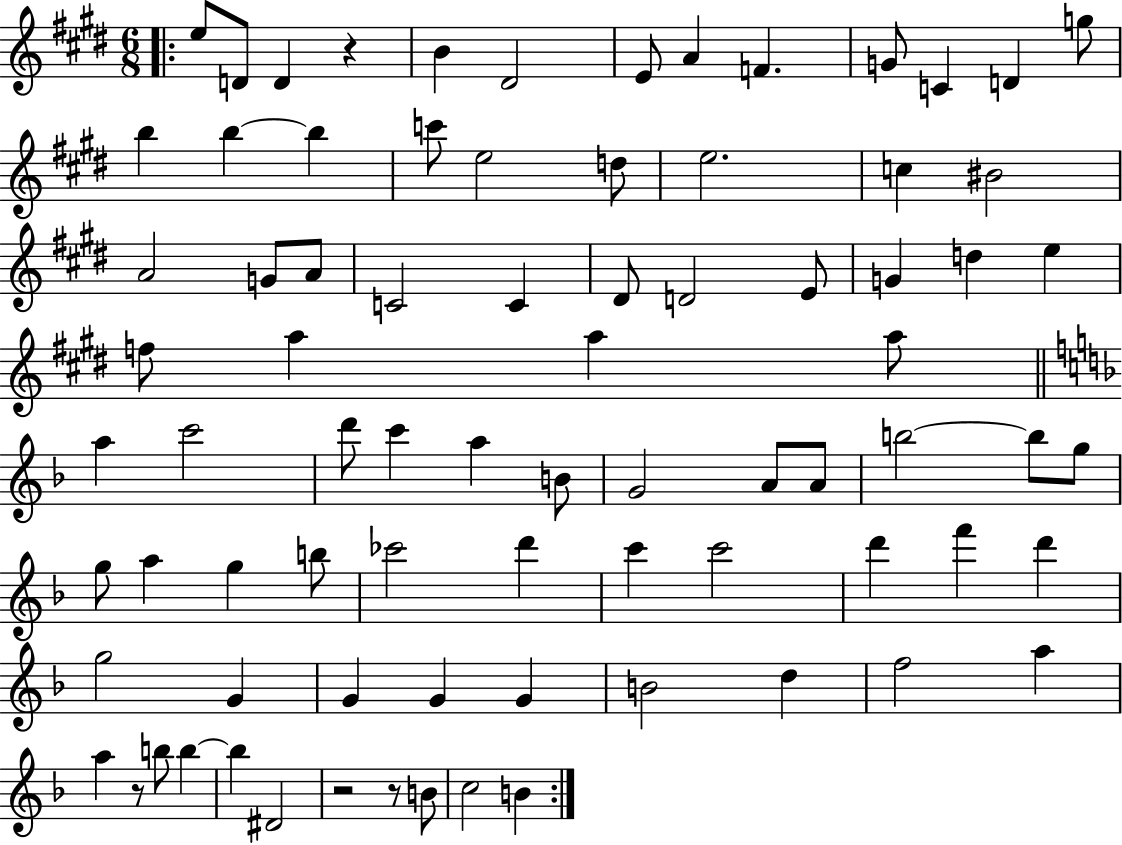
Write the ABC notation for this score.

X:1
T:
M:6/8
L:1/8
K:E
|: e =D =D2 z2 | B2 D4 | E A2 =F3 | =G =C2 =D2 =g |
b2 b2- b2 | =c' e4 =d | e6 | =c2 ^B4 |
A4 =G A | =C4 =C2 | D =D4 E | =G2 =d2 e2 |
=f a2 a2 a ||
K:F
a2 c'4 | d' c'2 a2 =B | G4 A A | =b4- =b g |
g a2 g2 =b | _c'4 d'2 | c'2 c'4 | d'2 f'2 d'2 |
g4 G2 | G2 G2 G2 | =B4 d2 | f4 a2 |
a2 z =b =b2- | =b2 ^D4 | z4 z =B | c4 =B2 :|